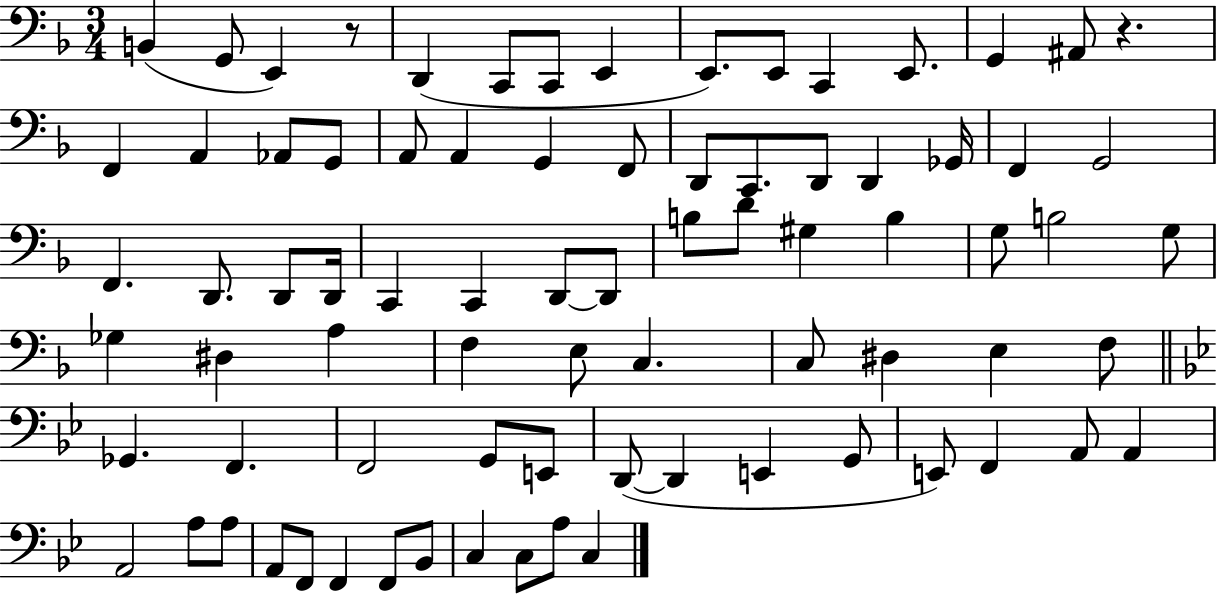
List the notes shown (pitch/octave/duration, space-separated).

B2/q G2/e E2/q R/e D2/q C2/e C2/e E2/q E2/e. E2/e C2/q E2/e. G2/q A#2/e R/q. F2/q A2/q Ab2/e G2/e A2/e A2/q G2/q F2/e D2/e C2/e. D2/e D2/q Gb2/s F2/q G2/h F2/q. D2/e. D2/e D2/s C2/q C2/q D2/e D2/e B3/e D4/e G#3/q B3/q G3/e B3/h G3/e Gb3/q D#3/q A3/q F3/q E3/e C3/q. C3/e D#3/q E3/q F3/e Gb2/q. F2/q. F2/h G2/e E2/e D2/e D2/q E2/q G2/e E2/e F2/q A2/e A2/q A2/h A3/e A3/e A2/e F2/e F2/q F2/e Bb2/e C3/q C3/e A3/e C3/q